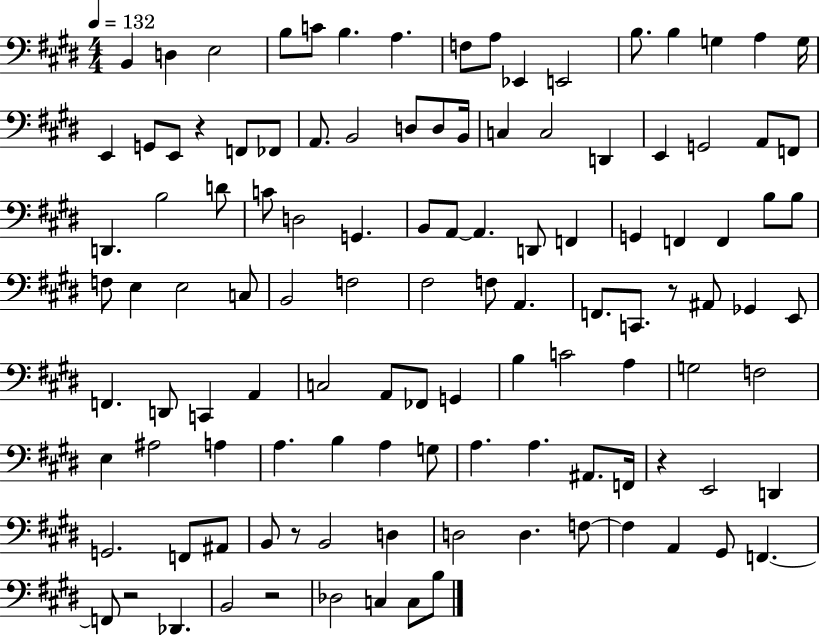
B2/q D3/q E3/h B3/e C4/e B3/q. A3/q. F3/e A3/e Eb2/q E2/h B3/e. B3/q G3/q A3/q G3/s E2/q G2/e E2/e R/q F2/e Fb2/e A2/e. B2/h D3/e D3/e B2/s C3/q C3/h D2/q E2/q G2/h A2/e F2/e D2/q. B3/h D4/e C4/e D3/h G2/q. B2/e A2/e A2/q. D2/e F2/q G2/q F2/q F2/q B3/e B3/e F3/e E3/q E3/h C3/e B2/h F3/h F#3/h F3/e A2/q. F2/e. C2/e. R/e A#2/e Gb2/q E2/e F2/q. D2/e C2/q A2/q C3/h A2/e Fb2/e G2/q B3/q C4/h A3/q G3/h F3/h E3/q A#3/h A3/q A3/q. B3/q A3/q G3/e A3/q. A3/q. A#2/e. F2/s R/q E2/h D2/q G2/h. F2/e A#2/e B2/e R/e B2/h D3/q D3/h D3/q. F3/e F3/q A2/q G#2/e F2/q. F2/e R/h Db2/q. B2/h R/h Db3/h C3/q C3/e B3/e